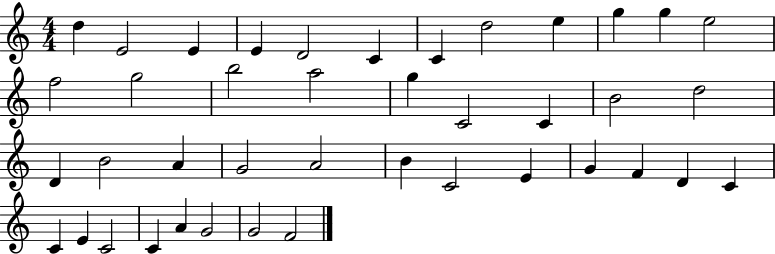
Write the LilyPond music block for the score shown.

{
  \clef treble
  \numericTimeSignature
  \time 4/4
  \key c \major
  d''4 e'2 e'4 | e'4 d'2 c'4 | c'4 d''2 e''4 | g''4 g''4 e''2 | \break f''2 g''2 | b''2 a''2 | g''4 c'2 c'4 | b'2 d''2 | \break d'4 b'2 a'4 | g'2 a'2 | b'4 c'2 e'4 | g'4 f'4 d'4 c'4 | \break c'4 e'4 c'2 | c'4 a'4 g'2 | g'2 f'2 | \bar "|."
}